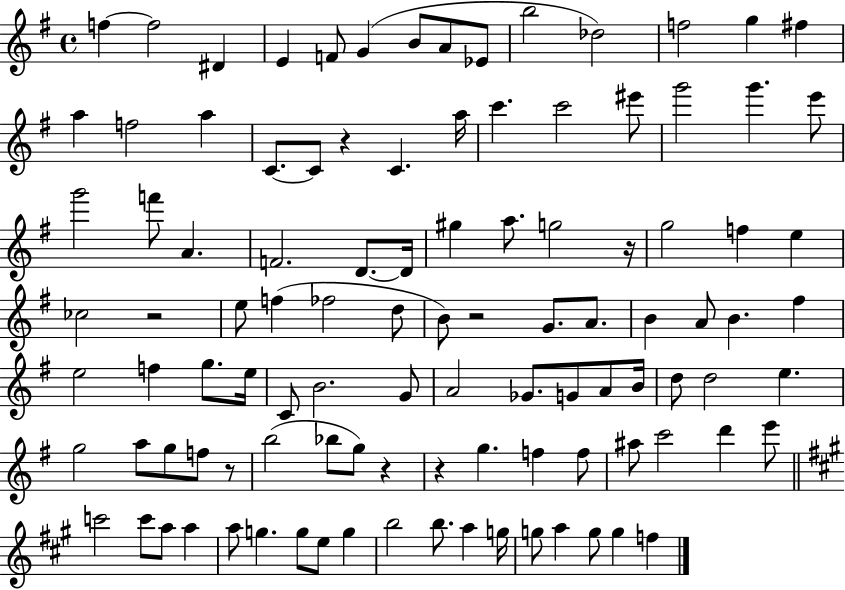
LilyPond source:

{
  \clef treble
  \time 4/4
  \defaultTimeSignature
  \key g \major
  f''4~ f''2 dis'4 | e'4 f'8 g'4( b'8 a'8 ees'8 | b''2 des''2) | f''2 g''4 fis''4 | \break a''4 f''2 a''4 | c'8.~ c'8 r4 c'4. a''16 | c'''4. c'''2 eis'''8 | g'''2 g'''4. e'''8 | \break g'''2 f'''8 a'4. | f'2. d'8.~ d'16 | gis''4 a''8. g''2 r16 | g''2 f''4 e''4 | \break ces''2 r2 | e''8 f''4( fes''2 d''8 | b'8) r2 g'8. a'8. | b'4 a'8 b'4. fis''4 | \break e''2 f''4 g''8. e''16 | c'8 b'2. g'8 | a'2 ges'8. g'8 a'8 b'16 | d''8 d''2 e''4. | \break g''2 a''8 g''8 f''8 r8 | b''2( bes''8 g''8) r4 | r4 g''4. f''4 f''8 | ais''8 c'''2 d'''4 e'''8 | \break \bar "||" \break \key a \major c'''2 c'''8 a''8 a''4 | a''8 g''4. g''8 e''8 g''4 | b''2 b''8. a''4 g''16 | g''8 a''4 g''8 g''4 f''4 | \break \bar "|."
}